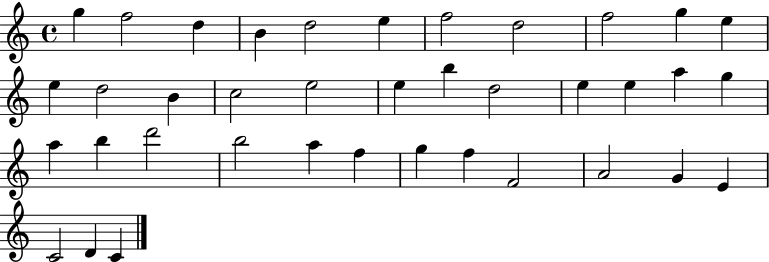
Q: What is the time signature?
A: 4/4